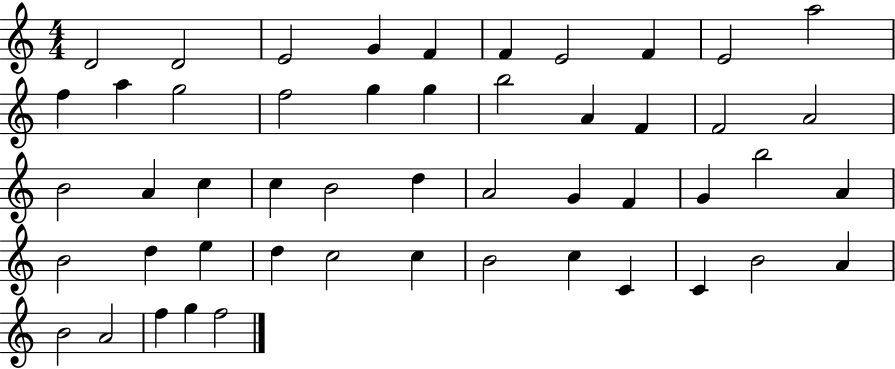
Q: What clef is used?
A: treble